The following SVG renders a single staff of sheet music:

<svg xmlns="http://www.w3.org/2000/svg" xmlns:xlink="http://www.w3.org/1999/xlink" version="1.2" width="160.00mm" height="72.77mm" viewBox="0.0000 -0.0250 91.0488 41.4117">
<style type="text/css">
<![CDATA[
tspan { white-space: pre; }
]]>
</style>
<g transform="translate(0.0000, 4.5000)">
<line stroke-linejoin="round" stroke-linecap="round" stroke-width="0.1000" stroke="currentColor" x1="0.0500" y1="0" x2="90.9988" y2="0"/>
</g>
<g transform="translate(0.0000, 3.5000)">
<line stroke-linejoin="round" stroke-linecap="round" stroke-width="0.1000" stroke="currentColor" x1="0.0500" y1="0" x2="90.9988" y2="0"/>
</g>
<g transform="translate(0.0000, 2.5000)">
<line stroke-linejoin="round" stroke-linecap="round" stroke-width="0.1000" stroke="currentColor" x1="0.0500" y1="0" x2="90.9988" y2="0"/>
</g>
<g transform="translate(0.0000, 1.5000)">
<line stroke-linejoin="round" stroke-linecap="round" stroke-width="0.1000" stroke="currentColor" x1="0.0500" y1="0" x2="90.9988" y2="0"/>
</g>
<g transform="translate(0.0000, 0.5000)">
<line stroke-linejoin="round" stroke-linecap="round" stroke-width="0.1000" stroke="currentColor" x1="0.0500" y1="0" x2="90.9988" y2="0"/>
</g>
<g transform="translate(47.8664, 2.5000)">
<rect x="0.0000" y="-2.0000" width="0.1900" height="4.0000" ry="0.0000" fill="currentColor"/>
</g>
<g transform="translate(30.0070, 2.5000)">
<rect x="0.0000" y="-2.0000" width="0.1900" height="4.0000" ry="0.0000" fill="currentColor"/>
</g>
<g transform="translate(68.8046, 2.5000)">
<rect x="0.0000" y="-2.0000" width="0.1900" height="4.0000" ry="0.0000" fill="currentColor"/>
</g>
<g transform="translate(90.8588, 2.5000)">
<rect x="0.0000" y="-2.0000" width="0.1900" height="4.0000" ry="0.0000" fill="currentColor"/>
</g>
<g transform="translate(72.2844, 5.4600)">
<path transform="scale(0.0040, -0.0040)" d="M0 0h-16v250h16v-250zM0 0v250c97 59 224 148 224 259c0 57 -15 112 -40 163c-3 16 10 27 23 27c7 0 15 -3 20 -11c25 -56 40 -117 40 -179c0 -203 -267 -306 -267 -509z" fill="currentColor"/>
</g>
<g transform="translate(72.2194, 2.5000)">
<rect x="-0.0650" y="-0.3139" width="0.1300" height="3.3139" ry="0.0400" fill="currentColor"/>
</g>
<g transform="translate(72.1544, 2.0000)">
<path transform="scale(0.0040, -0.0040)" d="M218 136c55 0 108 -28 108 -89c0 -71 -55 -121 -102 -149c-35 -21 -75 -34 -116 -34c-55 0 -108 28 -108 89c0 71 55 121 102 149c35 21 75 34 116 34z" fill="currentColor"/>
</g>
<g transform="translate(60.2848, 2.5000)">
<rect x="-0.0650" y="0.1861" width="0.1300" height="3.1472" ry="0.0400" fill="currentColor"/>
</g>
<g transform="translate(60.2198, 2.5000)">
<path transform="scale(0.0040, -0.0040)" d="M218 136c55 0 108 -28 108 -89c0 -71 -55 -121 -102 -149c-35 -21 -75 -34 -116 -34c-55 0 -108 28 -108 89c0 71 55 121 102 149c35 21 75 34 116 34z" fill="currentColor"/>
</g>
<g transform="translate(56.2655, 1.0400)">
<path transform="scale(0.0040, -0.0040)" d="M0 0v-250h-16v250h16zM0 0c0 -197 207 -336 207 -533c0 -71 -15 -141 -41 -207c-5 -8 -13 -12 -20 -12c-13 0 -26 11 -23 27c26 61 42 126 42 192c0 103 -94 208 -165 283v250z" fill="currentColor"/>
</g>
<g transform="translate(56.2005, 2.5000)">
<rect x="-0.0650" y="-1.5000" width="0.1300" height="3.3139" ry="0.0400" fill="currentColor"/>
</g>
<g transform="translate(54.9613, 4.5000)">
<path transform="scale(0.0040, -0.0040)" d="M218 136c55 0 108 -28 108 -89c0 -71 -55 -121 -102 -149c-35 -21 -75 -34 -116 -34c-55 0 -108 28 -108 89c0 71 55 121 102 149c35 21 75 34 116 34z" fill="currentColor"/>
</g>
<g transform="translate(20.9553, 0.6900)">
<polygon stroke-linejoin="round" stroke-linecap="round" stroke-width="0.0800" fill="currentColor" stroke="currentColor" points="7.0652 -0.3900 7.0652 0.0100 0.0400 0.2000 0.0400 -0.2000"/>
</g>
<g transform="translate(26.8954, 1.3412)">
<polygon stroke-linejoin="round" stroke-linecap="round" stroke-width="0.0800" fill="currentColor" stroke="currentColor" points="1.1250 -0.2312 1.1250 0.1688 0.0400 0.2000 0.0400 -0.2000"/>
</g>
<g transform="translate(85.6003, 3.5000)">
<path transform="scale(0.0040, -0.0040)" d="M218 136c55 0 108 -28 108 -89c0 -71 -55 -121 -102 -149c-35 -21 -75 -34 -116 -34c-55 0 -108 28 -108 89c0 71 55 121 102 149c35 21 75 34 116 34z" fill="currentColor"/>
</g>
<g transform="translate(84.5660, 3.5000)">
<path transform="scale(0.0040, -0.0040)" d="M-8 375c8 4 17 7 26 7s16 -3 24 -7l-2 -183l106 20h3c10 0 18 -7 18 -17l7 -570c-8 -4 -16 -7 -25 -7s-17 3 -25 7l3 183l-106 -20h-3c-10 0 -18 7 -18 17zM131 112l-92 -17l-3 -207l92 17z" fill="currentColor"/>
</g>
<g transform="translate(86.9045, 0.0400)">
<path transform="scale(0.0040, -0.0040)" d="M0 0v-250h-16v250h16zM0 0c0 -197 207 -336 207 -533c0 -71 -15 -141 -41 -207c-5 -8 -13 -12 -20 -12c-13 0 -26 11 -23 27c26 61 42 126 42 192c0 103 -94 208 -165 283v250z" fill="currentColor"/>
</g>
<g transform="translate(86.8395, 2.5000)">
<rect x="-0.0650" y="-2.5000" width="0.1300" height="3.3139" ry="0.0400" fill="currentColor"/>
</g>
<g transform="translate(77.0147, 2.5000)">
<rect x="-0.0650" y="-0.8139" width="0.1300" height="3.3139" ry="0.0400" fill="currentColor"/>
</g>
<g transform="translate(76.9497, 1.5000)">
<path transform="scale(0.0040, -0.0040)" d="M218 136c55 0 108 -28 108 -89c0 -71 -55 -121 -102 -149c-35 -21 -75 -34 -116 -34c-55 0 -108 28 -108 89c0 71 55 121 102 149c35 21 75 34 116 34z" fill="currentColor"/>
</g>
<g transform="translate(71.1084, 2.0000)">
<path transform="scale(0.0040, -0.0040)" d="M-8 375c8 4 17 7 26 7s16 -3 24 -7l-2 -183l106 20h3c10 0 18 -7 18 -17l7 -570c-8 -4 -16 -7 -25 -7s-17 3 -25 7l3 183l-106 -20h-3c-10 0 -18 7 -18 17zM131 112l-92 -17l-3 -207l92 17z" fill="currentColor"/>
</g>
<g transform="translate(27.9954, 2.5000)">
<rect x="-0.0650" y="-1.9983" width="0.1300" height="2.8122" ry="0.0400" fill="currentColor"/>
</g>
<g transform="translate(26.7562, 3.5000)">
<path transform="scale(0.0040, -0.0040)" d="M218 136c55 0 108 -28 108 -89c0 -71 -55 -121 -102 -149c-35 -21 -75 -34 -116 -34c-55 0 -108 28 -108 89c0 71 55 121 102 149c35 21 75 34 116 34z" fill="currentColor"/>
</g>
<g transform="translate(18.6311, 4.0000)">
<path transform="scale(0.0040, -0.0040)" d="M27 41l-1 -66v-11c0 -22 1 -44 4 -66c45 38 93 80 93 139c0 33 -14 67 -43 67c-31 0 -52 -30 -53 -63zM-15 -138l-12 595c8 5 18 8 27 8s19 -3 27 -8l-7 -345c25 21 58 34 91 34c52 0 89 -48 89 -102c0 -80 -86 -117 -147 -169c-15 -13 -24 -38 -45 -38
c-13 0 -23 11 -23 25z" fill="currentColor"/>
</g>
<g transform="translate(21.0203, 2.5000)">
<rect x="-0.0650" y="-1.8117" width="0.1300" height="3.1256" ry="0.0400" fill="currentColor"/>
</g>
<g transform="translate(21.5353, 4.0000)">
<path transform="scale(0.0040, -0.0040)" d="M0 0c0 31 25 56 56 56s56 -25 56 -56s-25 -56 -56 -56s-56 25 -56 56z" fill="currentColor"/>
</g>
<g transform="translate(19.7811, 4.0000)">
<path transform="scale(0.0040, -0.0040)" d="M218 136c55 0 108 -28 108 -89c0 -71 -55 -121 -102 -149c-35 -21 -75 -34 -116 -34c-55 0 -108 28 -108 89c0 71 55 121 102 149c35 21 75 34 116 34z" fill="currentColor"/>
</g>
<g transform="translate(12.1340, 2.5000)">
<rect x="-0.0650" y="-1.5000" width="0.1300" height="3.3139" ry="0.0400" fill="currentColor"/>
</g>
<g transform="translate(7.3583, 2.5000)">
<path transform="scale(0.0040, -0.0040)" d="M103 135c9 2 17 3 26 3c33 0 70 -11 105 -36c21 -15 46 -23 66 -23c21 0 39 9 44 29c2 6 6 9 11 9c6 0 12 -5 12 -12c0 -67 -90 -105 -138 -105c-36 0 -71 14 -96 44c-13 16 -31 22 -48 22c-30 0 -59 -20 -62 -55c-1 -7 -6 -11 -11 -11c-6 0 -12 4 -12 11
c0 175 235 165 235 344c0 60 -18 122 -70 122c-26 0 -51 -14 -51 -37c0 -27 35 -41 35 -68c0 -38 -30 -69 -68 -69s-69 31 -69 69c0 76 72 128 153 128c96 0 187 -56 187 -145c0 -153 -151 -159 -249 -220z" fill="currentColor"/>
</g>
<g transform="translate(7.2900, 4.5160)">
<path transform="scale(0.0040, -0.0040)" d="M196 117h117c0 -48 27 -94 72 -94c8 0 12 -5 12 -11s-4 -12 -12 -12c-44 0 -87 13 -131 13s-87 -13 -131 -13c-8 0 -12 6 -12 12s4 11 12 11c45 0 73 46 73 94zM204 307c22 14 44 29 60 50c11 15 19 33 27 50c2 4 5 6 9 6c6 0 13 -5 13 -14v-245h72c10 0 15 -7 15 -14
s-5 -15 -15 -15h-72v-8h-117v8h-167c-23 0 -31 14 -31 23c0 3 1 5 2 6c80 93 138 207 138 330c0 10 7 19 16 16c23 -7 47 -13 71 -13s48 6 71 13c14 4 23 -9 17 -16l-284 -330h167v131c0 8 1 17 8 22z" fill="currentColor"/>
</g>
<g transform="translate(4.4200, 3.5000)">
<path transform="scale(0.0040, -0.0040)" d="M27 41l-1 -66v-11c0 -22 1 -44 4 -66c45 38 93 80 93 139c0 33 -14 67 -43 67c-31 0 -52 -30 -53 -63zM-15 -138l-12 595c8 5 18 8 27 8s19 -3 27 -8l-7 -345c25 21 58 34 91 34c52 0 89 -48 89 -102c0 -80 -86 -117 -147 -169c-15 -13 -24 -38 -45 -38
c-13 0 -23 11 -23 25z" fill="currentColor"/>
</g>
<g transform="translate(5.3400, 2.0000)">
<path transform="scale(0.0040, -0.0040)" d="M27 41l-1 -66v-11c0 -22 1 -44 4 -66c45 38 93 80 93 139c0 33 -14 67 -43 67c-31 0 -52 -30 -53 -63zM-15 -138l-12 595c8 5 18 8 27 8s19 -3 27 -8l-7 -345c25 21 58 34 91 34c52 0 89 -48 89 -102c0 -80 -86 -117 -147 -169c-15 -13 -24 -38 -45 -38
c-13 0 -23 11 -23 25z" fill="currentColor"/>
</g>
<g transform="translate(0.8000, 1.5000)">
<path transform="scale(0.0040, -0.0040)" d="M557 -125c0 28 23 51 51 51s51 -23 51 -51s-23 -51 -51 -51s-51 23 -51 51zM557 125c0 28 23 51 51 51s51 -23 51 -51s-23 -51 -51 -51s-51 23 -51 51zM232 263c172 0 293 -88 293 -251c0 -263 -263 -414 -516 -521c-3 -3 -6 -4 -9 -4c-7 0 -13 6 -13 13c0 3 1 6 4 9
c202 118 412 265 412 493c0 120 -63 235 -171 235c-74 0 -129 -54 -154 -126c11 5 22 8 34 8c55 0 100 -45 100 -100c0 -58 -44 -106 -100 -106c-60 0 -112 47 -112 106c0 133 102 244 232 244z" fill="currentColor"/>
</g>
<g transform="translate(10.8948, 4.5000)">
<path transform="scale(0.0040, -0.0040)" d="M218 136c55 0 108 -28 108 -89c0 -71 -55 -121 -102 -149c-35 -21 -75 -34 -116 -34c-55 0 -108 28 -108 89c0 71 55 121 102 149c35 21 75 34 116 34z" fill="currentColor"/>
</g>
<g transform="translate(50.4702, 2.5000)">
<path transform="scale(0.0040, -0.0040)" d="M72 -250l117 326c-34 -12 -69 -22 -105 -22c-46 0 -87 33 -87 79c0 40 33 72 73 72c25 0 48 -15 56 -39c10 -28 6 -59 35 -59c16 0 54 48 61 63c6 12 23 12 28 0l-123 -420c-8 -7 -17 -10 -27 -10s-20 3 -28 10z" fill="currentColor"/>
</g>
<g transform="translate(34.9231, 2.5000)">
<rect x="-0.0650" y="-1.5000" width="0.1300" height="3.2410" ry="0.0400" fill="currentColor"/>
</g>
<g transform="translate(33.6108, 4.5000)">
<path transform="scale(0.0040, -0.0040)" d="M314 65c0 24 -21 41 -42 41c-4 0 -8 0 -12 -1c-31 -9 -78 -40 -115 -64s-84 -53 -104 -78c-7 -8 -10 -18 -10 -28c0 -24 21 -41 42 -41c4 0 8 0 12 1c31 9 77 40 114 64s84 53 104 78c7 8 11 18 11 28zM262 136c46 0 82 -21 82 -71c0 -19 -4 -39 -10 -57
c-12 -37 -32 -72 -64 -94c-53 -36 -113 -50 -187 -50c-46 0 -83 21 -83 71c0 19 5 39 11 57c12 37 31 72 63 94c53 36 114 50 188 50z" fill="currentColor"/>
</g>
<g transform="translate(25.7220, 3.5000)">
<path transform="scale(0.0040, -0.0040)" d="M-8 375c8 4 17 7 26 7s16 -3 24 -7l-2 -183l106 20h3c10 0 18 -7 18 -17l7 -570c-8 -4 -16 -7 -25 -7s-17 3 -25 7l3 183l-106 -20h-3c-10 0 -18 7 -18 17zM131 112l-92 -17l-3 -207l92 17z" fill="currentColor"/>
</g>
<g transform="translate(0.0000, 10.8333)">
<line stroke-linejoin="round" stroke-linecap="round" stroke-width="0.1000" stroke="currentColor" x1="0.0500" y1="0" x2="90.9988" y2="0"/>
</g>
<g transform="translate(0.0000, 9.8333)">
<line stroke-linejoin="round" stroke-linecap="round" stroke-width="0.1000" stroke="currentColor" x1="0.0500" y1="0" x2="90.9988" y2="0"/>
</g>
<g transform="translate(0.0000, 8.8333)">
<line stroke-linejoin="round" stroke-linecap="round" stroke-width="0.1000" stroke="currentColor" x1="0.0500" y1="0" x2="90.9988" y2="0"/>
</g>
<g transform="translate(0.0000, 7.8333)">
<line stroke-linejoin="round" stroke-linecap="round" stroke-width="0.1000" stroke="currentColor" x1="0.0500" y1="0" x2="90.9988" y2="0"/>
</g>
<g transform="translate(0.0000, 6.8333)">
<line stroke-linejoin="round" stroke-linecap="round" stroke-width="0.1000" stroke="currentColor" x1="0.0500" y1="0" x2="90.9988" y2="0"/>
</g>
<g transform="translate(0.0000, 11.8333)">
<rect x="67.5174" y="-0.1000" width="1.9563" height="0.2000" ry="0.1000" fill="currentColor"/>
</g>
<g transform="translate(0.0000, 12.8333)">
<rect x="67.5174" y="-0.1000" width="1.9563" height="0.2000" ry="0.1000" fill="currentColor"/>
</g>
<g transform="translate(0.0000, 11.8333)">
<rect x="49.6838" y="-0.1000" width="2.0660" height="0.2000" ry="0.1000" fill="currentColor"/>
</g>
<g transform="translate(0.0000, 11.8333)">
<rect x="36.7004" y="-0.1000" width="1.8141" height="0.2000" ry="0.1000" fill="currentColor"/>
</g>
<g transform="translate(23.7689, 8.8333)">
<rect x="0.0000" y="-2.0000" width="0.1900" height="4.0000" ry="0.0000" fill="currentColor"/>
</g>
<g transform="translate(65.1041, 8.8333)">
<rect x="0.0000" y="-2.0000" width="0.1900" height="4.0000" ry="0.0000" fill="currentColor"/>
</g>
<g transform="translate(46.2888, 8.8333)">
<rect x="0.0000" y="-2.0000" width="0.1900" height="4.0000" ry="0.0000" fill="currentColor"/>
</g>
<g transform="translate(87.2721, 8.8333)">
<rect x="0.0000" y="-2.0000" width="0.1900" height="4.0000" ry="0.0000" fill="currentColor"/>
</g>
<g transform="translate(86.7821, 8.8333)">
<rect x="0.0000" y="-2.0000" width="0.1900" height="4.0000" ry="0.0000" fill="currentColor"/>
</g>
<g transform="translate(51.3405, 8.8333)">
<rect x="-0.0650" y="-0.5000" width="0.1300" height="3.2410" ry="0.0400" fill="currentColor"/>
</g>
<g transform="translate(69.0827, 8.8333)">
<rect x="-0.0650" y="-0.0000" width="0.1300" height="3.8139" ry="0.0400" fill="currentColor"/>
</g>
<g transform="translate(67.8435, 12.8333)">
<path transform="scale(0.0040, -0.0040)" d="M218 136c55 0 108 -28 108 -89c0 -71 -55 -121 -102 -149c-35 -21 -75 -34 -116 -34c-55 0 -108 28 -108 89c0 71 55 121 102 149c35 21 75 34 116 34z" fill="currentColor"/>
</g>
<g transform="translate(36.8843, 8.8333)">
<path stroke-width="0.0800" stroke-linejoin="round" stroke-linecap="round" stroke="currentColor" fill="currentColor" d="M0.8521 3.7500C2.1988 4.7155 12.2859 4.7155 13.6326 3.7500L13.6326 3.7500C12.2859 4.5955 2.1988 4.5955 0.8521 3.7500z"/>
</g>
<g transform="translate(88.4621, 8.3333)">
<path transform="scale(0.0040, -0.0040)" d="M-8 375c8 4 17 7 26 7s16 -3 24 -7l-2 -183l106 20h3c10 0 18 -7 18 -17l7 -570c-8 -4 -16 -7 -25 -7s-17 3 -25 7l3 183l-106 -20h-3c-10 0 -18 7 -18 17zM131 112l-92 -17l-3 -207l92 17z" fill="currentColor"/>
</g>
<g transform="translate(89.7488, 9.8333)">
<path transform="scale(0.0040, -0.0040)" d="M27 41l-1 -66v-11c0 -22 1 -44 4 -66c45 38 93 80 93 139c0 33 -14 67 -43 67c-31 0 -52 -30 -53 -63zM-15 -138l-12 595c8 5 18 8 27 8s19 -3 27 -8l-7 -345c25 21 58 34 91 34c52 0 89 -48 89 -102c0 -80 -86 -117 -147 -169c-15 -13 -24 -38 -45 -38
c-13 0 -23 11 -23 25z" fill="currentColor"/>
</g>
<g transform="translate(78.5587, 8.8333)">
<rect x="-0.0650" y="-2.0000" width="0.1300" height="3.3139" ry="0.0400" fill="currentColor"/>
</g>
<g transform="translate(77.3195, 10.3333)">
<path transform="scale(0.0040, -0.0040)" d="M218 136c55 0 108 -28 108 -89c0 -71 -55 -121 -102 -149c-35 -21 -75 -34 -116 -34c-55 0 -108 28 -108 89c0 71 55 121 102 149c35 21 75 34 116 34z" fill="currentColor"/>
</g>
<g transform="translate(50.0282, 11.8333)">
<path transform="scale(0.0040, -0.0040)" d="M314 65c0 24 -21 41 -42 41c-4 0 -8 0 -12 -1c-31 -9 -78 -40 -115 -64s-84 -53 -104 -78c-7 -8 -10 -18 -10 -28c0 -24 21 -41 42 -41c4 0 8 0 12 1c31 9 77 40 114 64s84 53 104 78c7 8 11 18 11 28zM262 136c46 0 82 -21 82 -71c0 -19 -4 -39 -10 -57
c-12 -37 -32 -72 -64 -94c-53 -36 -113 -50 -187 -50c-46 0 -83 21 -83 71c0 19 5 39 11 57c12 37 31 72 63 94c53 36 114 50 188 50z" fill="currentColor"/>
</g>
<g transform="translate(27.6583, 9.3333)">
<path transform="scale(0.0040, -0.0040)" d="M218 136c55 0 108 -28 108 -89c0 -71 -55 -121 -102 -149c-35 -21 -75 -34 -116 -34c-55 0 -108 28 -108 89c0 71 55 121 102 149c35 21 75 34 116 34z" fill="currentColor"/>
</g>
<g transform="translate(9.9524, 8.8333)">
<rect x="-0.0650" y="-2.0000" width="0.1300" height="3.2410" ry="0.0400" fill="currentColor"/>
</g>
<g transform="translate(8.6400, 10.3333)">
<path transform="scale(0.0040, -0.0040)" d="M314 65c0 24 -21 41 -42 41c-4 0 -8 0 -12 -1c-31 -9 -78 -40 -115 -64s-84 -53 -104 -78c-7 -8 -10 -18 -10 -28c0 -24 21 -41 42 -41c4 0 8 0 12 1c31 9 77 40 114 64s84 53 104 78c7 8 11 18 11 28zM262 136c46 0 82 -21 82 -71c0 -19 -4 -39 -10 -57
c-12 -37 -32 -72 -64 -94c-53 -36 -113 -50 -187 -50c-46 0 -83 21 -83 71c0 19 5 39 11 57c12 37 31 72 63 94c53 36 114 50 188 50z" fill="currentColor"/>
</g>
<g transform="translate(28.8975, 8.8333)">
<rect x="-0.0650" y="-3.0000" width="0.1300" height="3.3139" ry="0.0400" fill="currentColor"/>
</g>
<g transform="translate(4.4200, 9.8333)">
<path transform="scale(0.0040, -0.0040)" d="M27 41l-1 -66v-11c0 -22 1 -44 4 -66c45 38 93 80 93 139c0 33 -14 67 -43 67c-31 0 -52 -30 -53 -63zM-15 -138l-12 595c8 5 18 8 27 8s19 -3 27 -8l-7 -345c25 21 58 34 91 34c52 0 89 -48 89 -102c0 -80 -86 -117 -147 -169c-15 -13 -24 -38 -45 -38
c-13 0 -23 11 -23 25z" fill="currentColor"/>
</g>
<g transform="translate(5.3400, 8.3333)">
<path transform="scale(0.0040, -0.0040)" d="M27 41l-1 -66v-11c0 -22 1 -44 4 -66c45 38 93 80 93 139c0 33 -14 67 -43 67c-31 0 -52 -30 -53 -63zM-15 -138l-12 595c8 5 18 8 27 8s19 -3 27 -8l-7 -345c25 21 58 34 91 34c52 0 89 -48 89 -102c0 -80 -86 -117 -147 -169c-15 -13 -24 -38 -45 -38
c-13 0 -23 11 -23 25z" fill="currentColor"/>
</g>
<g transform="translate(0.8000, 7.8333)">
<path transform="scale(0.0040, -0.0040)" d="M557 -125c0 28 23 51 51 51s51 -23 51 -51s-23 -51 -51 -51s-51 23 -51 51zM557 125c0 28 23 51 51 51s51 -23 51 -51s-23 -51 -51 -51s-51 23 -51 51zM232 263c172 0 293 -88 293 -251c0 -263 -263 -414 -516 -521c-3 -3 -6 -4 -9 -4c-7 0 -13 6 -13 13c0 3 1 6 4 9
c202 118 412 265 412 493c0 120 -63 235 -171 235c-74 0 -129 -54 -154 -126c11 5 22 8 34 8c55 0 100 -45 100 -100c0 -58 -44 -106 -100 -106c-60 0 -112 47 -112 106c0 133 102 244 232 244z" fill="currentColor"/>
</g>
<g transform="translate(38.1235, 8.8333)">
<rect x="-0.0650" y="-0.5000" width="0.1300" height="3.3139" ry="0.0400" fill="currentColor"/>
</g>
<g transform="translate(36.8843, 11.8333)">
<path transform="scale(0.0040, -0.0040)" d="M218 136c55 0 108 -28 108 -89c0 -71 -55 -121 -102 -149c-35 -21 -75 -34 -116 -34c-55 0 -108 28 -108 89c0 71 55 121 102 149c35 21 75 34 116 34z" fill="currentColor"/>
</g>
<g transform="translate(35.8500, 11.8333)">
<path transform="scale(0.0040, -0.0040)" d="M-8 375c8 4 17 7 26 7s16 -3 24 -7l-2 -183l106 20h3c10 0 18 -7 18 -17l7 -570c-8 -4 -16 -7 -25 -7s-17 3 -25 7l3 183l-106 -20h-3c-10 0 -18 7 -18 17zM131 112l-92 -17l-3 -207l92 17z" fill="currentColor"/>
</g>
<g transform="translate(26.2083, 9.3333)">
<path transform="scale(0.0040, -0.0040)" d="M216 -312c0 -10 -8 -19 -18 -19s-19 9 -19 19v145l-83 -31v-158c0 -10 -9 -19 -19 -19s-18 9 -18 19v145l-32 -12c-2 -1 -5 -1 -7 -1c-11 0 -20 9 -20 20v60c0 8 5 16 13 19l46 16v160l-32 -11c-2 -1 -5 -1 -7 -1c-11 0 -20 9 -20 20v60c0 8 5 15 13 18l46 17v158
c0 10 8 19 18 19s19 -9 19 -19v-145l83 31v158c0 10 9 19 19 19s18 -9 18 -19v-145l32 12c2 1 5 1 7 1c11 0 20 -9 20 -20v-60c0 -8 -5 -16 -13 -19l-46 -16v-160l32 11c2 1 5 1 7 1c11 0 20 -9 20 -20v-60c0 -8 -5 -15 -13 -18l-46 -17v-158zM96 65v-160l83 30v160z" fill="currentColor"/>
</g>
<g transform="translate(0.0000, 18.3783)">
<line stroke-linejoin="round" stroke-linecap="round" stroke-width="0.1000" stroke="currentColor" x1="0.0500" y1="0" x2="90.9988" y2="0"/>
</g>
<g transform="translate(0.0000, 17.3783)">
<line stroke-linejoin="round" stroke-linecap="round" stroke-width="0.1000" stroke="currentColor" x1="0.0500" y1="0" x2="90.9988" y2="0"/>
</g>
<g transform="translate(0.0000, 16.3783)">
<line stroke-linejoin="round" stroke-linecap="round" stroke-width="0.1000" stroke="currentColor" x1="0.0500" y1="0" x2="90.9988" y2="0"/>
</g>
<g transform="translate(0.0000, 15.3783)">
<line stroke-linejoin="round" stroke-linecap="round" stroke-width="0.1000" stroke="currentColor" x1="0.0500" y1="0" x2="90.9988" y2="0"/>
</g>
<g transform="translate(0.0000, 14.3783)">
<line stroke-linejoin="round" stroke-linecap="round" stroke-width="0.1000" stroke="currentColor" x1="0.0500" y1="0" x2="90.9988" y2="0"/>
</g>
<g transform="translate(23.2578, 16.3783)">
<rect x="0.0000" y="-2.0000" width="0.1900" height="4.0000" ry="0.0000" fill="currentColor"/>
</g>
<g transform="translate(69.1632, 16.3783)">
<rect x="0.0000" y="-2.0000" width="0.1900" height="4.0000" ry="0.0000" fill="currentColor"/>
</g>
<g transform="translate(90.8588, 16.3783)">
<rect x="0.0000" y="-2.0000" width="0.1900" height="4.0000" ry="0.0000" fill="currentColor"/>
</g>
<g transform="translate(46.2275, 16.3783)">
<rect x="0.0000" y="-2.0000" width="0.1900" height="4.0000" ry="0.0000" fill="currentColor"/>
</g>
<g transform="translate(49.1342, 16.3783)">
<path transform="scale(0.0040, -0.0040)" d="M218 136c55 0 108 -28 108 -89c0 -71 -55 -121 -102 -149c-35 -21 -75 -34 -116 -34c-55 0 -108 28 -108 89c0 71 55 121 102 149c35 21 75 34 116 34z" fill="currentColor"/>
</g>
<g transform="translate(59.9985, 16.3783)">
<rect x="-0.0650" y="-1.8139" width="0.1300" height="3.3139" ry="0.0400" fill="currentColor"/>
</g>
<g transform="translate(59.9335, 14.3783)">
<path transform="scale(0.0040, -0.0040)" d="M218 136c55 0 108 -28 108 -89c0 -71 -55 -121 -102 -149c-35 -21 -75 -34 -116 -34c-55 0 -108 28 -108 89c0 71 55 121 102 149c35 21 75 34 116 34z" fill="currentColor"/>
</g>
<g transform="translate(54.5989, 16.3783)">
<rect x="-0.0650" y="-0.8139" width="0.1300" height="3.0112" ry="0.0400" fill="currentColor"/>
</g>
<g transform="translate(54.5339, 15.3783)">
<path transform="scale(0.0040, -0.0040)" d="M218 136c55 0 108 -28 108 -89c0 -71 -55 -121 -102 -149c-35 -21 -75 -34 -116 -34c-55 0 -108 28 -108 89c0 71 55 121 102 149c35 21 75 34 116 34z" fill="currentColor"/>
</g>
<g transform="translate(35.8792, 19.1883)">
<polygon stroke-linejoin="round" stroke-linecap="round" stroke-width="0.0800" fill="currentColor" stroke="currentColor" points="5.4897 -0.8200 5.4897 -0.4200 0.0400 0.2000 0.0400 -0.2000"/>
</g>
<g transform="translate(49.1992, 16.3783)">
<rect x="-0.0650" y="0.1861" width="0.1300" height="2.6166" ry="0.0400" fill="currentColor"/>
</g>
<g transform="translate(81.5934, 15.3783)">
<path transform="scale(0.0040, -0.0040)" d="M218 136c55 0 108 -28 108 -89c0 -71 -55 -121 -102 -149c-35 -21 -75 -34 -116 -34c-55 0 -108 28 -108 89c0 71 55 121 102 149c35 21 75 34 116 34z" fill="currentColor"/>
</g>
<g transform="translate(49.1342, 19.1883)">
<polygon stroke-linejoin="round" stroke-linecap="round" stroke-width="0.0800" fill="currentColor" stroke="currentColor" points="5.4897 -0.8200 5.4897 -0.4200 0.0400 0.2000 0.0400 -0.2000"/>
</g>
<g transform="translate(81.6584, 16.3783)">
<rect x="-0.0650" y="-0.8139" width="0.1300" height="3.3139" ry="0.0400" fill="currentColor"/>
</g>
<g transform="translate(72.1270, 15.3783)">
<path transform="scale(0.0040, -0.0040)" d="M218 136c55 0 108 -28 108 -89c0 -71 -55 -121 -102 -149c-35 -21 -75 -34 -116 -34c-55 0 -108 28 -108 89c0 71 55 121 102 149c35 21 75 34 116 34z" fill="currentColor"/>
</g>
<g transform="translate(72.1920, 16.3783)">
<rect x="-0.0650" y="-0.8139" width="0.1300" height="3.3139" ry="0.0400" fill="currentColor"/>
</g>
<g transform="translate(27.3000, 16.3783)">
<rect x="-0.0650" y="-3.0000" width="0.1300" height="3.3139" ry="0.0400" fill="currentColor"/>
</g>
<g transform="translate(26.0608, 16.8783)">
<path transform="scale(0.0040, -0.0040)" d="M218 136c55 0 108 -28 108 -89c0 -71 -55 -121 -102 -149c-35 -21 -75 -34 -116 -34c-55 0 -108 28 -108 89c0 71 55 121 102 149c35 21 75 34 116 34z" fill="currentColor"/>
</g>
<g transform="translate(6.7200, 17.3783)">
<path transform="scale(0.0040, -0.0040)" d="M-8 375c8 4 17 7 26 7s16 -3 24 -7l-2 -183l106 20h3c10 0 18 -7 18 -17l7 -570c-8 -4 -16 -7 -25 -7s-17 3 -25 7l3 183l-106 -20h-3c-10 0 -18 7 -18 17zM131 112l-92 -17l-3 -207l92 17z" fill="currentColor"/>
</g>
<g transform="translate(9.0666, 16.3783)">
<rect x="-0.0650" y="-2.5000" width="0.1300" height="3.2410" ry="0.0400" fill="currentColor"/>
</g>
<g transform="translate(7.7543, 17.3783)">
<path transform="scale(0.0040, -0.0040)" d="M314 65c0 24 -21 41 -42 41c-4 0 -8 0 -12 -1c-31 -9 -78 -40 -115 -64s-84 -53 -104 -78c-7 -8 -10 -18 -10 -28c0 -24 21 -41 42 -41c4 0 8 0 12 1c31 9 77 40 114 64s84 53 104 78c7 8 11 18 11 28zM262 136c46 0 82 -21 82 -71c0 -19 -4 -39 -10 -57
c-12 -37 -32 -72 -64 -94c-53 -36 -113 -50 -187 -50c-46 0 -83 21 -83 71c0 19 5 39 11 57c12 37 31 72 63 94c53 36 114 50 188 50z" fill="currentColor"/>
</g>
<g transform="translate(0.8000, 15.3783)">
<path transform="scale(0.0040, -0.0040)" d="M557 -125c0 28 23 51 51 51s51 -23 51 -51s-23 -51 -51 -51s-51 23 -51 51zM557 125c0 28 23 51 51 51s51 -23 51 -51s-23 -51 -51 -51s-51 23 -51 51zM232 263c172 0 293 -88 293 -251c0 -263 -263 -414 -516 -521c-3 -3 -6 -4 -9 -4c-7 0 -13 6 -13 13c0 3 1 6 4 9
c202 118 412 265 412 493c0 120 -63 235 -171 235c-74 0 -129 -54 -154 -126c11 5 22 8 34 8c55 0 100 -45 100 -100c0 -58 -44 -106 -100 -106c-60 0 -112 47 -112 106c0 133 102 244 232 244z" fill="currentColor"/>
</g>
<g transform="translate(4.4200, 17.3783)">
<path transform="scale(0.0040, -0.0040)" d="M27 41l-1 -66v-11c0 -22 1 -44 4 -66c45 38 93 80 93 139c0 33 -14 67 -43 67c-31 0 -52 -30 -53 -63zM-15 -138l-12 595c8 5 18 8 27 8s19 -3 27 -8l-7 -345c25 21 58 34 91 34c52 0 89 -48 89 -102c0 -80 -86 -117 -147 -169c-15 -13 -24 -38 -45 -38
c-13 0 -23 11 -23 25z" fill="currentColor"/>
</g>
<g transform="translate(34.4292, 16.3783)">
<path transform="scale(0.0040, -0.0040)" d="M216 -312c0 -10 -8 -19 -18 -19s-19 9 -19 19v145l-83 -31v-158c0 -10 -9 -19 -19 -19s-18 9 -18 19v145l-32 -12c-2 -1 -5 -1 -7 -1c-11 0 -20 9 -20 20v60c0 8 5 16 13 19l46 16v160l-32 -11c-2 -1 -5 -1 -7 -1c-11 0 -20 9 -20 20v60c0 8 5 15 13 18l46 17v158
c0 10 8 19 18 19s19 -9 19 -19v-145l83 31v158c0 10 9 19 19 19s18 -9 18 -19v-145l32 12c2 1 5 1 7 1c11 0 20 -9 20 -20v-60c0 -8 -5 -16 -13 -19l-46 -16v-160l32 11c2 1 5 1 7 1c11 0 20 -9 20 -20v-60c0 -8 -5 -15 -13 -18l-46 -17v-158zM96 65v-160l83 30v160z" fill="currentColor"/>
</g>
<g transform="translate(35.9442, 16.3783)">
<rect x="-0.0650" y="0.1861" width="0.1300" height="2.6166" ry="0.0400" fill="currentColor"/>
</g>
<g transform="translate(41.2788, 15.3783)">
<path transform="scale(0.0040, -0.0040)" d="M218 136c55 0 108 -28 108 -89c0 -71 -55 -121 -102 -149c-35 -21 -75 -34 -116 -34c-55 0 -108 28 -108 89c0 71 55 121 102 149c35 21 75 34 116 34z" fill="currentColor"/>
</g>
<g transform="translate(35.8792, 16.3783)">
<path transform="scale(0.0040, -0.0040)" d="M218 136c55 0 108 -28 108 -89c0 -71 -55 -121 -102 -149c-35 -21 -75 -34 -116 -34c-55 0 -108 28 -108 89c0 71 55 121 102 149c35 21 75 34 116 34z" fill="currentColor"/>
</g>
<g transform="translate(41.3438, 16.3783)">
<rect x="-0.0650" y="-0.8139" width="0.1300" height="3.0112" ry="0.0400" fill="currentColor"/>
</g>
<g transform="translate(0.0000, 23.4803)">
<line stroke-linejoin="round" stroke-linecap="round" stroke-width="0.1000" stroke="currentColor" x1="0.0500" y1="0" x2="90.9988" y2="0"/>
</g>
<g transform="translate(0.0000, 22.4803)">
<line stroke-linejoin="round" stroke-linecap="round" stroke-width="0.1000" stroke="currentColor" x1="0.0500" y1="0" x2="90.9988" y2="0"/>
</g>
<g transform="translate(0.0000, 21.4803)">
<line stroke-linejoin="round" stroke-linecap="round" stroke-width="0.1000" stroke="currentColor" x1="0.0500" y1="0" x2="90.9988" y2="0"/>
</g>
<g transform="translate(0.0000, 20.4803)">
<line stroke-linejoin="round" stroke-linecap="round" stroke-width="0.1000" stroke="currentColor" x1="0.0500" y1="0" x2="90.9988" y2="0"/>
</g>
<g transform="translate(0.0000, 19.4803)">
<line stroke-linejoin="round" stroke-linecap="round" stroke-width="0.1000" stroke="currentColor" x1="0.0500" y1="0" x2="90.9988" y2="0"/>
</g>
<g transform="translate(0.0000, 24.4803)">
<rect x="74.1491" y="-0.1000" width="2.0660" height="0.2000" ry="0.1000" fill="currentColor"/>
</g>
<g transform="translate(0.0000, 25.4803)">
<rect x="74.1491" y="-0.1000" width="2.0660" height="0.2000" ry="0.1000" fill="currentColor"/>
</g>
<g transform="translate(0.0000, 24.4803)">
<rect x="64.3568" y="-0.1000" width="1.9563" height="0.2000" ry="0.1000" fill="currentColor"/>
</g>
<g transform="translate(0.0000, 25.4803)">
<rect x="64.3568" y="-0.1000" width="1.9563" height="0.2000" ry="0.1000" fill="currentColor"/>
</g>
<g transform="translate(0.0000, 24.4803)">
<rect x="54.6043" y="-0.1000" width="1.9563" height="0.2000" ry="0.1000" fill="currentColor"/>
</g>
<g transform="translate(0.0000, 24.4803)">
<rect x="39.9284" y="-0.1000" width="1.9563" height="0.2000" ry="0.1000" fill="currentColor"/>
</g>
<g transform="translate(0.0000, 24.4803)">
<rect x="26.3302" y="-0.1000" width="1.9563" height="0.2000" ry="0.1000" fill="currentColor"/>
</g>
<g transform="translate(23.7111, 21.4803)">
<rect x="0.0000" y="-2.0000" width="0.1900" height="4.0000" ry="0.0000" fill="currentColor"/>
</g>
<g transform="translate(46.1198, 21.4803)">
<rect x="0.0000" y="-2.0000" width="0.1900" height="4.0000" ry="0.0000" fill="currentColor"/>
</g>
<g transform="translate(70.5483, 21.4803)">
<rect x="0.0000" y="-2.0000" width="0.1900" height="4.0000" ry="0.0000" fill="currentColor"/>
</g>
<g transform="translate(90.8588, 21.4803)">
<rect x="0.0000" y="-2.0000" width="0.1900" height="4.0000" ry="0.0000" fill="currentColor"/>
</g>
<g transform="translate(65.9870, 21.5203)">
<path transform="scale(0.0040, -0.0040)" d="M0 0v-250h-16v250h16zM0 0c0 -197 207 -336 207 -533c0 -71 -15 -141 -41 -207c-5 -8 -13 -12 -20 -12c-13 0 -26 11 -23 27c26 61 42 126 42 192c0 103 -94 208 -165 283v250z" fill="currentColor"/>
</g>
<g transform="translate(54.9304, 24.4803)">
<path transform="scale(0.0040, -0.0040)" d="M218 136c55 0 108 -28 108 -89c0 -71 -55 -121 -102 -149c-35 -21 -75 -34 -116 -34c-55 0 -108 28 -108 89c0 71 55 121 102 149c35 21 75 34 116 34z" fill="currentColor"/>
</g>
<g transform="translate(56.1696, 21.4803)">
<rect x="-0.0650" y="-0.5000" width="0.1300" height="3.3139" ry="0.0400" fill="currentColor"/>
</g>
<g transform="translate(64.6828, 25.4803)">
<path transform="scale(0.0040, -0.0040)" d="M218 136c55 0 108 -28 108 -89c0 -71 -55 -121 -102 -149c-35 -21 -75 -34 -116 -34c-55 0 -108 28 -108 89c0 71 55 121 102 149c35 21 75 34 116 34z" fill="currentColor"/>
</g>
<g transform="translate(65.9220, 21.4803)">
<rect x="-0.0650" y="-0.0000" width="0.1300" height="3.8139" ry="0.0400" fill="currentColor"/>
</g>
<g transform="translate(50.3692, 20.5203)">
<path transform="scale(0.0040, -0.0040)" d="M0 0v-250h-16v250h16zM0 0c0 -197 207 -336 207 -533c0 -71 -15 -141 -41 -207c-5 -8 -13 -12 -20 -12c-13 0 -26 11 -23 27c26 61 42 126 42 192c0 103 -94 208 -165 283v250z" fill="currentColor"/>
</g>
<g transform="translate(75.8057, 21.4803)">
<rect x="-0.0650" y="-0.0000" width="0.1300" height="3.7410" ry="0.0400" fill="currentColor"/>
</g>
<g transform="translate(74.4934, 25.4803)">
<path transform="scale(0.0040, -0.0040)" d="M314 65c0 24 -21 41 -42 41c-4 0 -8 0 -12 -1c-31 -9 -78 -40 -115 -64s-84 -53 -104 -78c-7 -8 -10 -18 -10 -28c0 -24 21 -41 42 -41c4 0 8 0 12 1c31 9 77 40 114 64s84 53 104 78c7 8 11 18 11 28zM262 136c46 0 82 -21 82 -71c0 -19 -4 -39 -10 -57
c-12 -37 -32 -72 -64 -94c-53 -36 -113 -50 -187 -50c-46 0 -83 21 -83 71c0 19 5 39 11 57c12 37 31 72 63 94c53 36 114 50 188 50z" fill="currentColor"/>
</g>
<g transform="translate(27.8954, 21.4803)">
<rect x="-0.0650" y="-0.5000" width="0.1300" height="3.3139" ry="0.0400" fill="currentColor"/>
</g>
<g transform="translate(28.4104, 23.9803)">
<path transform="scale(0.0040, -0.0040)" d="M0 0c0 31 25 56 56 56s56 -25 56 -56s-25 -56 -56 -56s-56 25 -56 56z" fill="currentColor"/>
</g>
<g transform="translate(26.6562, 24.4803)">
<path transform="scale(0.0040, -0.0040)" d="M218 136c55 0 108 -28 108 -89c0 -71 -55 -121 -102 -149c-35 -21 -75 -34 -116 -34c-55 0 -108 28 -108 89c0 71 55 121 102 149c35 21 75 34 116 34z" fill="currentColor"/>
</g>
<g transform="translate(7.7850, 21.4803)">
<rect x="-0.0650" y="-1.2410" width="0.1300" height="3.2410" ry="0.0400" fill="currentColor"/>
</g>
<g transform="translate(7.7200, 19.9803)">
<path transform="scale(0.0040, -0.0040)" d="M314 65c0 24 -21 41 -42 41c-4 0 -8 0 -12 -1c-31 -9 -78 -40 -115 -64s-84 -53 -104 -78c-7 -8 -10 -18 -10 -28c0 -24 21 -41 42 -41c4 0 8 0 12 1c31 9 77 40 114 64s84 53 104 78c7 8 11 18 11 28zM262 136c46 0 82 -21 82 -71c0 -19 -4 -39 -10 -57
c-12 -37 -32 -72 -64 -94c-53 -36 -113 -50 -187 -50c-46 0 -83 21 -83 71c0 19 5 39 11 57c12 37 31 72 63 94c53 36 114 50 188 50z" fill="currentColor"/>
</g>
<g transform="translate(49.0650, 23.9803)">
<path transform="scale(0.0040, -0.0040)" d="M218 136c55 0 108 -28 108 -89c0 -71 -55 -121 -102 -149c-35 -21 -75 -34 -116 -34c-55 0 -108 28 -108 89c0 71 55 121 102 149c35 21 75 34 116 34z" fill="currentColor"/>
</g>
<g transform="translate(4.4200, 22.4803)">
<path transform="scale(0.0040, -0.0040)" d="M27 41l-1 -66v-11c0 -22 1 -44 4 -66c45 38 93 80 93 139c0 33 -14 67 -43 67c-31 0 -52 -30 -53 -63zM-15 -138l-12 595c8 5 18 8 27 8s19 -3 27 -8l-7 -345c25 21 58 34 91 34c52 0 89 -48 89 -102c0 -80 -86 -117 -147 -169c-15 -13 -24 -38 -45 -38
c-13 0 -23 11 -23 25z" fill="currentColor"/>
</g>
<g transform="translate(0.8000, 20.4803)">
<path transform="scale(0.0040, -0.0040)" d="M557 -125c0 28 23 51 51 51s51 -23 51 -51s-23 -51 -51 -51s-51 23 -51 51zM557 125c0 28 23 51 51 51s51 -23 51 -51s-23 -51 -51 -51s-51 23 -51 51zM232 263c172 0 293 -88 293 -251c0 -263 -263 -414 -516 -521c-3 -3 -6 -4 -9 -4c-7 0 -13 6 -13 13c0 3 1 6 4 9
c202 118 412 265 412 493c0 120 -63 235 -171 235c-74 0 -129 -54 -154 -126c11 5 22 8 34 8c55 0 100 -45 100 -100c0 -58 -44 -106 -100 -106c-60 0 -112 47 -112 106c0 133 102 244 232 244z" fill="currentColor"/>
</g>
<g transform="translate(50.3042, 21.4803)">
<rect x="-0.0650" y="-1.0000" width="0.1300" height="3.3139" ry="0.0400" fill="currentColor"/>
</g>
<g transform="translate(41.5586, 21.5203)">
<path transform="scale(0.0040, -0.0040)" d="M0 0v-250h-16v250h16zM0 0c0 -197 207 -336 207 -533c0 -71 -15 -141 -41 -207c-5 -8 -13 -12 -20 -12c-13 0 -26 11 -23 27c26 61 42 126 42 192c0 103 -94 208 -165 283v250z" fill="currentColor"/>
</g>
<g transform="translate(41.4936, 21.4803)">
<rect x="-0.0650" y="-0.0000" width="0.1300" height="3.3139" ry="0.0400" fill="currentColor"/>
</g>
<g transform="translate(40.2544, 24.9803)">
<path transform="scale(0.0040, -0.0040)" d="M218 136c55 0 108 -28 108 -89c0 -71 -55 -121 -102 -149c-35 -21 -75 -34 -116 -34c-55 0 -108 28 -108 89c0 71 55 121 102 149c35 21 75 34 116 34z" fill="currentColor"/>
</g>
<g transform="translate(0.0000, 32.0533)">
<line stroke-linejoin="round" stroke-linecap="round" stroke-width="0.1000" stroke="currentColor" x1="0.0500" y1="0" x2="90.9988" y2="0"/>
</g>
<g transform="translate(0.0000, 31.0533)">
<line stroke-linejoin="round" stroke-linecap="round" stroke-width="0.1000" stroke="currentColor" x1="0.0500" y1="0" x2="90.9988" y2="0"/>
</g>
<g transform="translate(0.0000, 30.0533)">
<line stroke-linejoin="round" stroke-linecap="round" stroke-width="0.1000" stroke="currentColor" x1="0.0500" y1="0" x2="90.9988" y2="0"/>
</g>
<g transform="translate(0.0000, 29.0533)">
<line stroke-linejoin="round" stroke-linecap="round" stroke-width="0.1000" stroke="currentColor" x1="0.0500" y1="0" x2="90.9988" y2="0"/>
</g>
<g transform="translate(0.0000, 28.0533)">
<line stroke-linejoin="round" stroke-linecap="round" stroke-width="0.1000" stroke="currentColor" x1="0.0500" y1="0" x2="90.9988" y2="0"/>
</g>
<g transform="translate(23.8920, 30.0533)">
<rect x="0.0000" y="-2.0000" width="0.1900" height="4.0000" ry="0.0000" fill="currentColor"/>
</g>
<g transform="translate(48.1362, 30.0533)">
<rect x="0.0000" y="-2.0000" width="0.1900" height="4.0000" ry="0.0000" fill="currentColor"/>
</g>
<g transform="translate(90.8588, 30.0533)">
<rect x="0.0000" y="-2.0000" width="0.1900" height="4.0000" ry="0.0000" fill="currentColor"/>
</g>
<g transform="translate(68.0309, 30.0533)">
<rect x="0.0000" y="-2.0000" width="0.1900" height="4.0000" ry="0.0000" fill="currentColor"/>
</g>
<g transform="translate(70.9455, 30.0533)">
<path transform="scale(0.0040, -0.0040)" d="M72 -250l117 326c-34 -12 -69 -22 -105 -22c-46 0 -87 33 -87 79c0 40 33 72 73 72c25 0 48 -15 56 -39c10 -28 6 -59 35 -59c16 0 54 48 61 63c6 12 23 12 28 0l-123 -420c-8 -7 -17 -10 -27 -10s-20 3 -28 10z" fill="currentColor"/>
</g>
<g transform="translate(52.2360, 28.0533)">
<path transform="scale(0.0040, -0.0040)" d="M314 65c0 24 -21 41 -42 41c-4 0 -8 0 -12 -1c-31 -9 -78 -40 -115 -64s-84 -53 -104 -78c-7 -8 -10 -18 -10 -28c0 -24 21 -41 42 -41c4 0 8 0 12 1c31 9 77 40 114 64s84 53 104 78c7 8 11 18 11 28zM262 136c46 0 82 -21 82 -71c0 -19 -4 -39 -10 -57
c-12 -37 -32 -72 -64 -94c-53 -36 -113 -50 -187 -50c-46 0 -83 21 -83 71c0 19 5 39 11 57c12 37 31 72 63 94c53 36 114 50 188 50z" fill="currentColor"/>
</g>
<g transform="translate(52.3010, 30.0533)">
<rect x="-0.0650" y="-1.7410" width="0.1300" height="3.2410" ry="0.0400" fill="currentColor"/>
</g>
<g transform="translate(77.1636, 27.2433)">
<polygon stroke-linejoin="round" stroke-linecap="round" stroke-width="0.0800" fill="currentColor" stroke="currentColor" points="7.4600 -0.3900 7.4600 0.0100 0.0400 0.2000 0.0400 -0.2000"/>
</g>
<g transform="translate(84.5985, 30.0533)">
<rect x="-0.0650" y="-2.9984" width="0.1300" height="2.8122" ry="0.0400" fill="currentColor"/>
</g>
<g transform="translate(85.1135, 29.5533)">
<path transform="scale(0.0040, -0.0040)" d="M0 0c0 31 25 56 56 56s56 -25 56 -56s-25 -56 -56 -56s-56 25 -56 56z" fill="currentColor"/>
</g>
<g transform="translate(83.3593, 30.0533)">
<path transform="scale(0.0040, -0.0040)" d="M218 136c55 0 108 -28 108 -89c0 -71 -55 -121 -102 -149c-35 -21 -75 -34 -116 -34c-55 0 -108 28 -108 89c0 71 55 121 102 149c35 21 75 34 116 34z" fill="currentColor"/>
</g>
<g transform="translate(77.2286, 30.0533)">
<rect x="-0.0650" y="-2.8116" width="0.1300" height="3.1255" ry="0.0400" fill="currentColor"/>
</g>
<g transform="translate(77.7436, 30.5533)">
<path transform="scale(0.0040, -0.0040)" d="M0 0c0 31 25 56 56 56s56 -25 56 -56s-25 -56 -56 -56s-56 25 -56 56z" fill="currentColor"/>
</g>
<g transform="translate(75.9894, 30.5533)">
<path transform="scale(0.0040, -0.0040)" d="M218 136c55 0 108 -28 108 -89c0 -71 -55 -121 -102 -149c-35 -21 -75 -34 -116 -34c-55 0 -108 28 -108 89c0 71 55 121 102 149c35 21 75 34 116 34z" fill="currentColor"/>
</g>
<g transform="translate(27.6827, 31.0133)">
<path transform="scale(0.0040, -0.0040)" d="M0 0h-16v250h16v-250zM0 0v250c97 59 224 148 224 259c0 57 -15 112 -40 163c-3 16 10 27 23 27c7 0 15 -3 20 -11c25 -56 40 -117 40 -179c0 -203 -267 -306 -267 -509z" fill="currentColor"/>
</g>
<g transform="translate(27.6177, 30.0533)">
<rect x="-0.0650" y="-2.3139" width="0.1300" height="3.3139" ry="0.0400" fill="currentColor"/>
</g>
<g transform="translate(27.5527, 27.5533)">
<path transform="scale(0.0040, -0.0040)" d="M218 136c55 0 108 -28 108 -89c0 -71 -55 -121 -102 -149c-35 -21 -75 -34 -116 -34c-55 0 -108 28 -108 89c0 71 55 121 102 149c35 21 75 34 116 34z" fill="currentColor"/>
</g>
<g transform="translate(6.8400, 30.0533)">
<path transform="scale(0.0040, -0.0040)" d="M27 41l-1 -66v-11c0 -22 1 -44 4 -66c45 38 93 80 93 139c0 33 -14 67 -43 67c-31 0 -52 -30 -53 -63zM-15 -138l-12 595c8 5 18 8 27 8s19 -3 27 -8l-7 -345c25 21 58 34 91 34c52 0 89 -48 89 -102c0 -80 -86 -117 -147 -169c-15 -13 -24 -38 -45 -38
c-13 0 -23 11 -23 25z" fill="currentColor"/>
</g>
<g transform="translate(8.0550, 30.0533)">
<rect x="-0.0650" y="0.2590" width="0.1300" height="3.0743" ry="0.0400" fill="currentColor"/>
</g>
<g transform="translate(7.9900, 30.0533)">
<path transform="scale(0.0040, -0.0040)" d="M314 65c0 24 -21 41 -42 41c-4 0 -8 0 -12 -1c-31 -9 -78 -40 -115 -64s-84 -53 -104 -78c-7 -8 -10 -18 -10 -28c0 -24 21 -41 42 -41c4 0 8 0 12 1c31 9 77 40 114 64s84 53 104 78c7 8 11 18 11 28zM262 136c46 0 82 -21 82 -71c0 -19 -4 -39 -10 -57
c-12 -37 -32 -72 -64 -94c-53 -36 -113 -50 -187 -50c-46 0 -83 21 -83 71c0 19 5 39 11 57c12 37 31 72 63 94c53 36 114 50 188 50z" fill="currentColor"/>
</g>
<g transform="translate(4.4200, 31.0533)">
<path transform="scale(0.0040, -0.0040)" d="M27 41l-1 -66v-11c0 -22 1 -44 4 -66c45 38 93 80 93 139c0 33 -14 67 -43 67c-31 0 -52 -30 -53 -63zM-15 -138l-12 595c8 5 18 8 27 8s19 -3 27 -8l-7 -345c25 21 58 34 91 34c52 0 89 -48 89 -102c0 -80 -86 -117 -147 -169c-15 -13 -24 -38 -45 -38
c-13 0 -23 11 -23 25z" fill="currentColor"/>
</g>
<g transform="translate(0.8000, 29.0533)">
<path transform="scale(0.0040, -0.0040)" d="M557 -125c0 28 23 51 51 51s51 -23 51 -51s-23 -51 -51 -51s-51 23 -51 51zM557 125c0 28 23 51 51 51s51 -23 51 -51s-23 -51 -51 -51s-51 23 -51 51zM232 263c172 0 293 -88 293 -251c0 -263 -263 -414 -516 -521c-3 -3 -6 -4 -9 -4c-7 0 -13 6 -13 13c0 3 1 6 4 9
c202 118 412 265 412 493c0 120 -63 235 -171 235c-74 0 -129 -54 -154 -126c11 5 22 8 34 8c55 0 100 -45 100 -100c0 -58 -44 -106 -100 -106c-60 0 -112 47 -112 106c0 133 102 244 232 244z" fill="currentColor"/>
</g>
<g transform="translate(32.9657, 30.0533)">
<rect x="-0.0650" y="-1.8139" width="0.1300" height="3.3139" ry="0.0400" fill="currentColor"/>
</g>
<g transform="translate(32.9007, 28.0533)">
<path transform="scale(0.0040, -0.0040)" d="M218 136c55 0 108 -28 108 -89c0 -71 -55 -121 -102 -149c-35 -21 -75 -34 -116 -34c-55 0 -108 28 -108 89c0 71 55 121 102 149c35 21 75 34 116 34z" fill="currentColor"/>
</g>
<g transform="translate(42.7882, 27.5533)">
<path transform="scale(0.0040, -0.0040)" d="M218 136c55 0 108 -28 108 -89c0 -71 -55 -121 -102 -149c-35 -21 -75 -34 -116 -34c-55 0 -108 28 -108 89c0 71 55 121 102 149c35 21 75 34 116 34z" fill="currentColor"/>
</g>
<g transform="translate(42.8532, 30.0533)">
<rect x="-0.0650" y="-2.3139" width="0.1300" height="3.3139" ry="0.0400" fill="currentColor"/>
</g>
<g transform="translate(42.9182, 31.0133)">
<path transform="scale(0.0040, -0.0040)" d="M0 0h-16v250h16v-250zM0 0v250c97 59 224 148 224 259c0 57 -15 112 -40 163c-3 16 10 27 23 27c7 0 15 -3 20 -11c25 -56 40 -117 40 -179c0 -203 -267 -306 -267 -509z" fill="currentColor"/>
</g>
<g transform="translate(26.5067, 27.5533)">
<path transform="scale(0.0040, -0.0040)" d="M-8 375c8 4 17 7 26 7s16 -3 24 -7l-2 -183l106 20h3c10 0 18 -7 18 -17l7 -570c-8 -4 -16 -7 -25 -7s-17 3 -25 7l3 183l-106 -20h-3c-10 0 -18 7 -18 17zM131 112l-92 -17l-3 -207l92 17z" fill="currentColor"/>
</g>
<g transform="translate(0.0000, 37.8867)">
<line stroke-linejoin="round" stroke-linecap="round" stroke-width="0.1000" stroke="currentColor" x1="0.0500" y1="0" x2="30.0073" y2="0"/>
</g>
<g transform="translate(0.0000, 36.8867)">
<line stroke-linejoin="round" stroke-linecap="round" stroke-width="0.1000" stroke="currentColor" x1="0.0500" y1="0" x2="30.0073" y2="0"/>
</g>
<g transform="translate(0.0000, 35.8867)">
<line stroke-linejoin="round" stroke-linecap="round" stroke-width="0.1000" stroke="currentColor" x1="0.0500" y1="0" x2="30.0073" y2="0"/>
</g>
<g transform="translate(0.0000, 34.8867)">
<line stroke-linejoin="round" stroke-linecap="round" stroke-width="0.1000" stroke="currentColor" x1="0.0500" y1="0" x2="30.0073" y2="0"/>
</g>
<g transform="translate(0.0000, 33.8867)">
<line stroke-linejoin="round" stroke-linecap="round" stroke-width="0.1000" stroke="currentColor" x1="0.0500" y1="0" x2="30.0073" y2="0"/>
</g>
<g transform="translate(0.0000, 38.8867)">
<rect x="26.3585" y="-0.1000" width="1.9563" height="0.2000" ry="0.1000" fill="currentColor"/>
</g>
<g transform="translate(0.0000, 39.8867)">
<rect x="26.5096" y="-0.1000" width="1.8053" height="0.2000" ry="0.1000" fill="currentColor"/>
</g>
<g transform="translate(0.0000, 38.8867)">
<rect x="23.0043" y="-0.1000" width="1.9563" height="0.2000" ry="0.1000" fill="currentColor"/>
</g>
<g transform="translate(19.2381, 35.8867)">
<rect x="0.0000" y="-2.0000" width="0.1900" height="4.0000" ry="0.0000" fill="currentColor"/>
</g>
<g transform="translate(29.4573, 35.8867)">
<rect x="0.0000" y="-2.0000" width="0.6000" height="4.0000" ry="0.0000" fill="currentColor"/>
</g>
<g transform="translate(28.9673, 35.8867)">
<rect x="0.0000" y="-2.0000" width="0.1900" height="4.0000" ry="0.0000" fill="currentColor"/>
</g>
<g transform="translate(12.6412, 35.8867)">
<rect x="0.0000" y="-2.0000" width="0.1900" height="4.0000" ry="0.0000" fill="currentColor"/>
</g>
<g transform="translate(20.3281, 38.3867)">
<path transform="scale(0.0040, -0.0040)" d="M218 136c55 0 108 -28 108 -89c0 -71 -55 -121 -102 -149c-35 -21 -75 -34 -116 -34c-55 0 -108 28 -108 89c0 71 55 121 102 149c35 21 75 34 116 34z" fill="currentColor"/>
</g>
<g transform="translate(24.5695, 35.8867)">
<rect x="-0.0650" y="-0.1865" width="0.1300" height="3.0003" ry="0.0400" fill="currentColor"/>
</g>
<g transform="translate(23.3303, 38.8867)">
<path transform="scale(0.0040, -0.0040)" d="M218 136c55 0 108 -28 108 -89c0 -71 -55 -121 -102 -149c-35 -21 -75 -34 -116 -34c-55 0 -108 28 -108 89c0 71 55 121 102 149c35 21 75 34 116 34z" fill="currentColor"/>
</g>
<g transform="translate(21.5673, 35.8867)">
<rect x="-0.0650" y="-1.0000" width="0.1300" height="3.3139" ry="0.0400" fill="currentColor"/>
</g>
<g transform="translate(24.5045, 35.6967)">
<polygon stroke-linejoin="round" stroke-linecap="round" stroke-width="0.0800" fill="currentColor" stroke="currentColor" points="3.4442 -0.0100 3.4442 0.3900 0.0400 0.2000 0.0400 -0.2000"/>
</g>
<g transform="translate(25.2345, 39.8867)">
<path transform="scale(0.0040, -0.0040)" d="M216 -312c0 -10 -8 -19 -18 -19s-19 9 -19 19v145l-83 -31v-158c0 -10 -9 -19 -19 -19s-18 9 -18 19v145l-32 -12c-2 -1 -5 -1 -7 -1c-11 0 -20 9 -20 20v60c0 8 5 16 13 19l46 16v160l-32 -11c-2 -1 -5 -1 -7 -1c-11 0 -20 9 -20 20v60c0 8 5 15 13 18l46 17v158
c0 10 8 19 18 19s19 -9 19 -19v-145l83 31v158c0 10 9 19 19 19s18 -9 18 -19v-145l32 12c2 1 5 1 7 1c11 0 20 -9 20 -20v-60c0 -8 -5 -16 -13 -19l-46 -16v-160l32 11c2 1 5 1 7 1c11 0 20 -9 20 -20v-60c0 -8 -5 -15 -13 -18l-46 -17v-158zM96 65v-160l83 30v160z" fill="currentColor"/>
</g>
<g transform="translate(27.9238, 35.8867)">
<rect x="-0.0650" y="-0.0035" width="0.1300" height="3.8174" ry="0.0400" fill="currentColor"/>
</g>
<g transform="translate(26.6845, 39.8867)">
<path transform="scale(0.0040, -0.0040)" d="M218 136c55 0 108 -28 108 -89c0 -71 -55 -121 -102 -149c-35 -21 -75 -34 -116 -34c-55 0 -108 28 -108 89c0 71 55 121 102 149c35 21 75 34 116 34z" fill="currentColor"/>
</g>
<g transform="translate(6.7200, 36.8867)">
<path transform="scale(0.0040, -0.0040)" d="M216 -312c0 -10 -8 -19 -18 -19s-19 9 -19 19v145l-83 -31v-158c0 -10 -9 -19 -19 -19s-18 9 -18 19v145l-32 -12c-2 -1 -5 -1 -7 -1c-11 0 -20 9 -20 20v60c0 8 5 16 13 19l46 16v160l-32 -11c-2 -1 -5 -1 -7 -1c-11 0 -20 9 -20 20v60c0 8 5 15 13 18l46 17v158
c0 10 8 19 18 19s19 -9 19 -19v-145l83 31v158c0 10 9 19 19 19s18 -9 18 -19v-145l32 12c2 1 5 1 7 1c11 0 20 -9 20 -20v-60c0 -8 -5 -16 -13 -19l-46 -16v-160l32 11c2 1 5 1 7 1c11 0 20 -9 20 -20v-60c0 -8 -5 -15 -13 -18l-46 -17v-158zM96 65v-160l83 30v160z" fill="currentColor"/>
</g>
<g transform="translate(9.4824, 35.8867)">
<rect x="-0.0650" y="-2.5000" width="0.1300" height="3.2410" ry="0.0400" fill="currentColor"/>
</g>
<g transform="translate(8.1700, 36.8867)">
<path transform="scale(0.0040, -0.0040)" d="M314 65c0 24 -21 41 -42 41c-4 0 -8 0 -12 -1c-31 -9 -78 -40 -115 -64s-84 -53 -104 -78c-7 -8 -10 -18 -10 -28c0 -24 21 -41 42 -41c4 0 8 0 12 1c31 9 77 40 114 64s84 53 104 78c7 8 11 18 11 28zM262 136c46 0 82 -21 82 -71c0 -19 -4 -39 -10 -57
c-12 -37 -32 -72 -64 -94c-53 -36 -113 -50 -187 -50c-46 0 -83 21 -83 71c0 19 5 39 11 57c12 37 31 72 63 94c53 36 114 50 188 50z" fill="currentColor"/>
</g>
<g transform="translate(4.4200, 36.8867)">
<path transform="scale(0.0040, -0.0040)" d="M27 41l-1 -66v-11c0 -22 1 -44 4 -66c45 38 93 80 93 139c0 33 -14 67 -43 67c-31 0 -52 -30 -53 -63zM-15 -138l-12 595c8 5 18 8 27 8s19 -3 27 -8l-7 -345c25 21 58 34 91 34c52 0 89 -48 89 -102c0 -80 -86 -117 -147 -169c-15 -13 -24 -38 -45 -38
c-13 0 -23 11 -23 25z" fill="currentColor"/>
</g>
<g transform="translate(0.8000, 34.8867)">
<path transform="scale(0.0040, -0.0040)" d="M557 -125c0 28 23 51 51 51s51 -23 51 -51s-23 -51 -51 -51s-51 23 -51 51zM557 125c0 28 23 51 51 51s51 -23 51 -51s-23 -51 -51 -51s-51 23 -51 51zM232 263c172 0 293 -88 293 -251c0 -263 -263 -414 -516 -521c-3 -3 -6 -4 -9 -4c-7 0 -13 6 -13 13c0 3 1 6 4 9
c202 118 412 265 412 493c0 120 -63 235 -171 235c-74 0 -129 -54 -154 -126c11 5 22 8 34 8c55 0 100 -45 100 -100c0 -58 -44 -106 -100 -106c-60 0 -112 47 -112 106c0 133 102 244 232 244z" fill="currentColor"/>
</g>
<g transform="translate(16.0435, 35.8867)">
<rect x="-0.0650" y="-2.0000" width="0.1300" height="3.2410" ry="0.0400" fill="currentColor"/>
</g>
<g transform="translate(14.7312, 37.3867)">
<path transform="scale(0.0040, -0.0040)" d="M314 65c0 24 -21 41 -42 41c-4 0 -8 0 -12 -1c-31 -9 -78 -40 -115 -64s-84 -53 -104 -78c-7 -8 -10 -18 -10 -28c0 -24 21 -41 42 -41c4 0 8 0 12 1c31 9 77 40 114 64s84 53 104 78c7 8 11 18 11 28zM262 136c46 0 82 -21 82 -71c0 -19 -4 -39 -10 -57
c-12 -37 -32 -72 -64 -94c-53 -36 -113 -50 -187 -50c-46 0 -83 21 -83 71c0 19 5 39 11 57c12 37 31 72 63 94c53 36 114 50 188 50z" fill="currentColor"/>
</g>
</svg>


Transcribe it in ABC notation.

X:1
T:
M:2/4
L:1/8
K:Bb clef=bass
G,,2 _A,,3/2 =B,,/2 | G,,4 | z G,, D,2 | =E, F,2 =B,, |
A,,4 | ^C,2 =E,,2- | =E,,4 | C,,2 A,,2 ||
K:F clef=bass
=B,,4 | C,2 ^D, F, | D, F, A,2 | F,2 F,2 |
G,4 | E,,3 D,, | F,, E,,2 C,, | C,,4 |
_D,4 | =B, A,2 =B, | A,4 | z C,3/2 D,3/2 |
^B,,4 | A,,4 | F,,2 E,, ^C,, |]